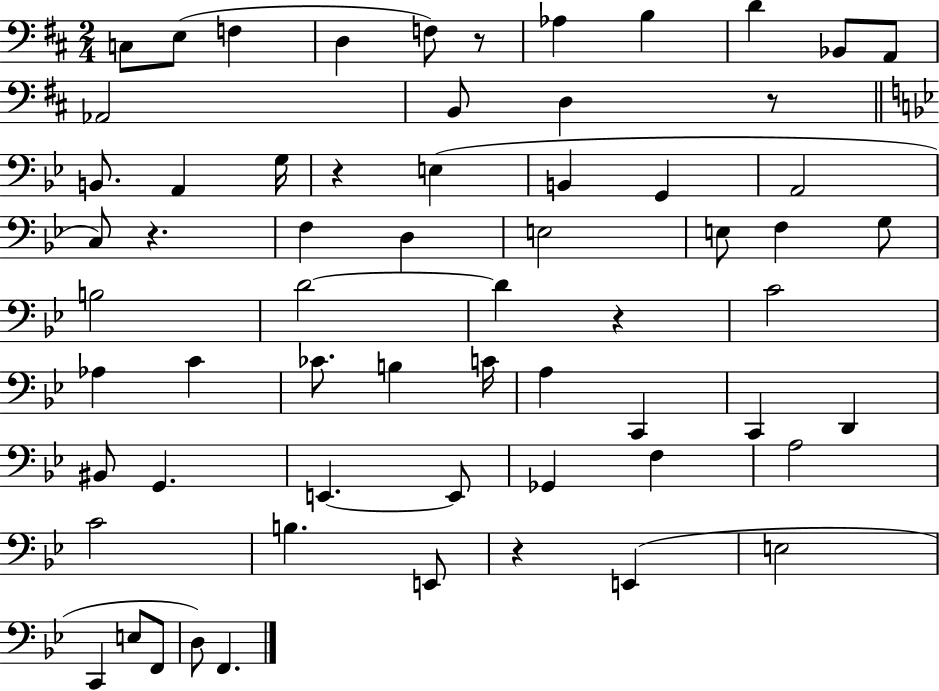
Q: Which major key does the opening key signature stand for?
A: D major